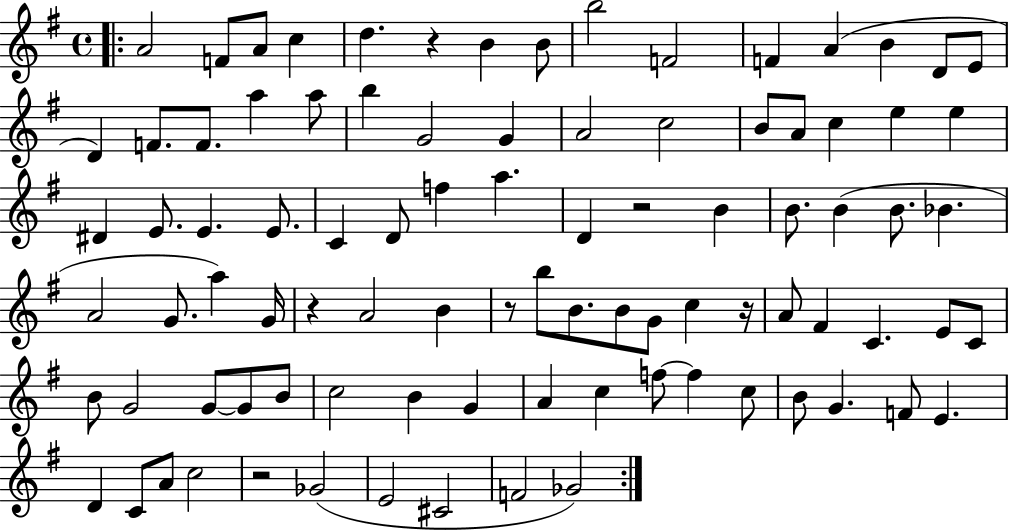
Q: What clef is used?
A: treble